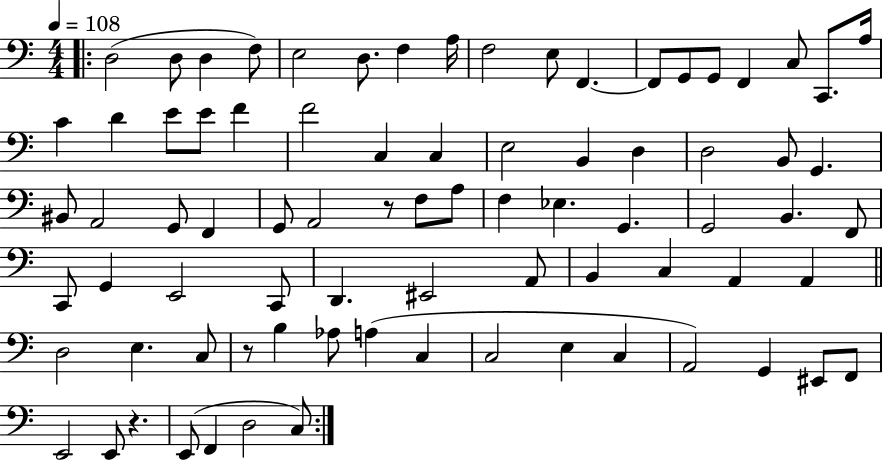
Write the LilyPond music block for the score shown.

{
  \clef bass
  \numericTimeSignature
  \time 4/4
  \key c \major
  \tempo 4 = 108
  \repeat volta 2 { \bar ".|:" d2( d8 d4 f8) | e2 d8. f4 a16 | f2 e8 f,4.~ | f,8 g,8 g,8 f,4 c8 c,8. a16 | \break c'4 d'4 e'8 e'8 f'4 | f'2 c4 c4 | e2 b,4 d4 | d2 b,8 g,4. | \break bis,8 a,2 g,8 f,4 | g,8 a,2 r8 f8 a8 | f4 ees4. g,4. | g,2 b,4. f,8 | \break c,8 g,4 e,2 c,8 | d,4. eis,2 a,8 | b,4 c4 a,4 a,4 | \bar "||" \break \key a \minor d2 e4. c8 | r8 b4 aes8 a4( c4 | c2 e4 c4 | a,2) g,4 eis,8 f,8 | \break e,2 e,8 r4. | e,8( f,4 d2 c8) | }
}